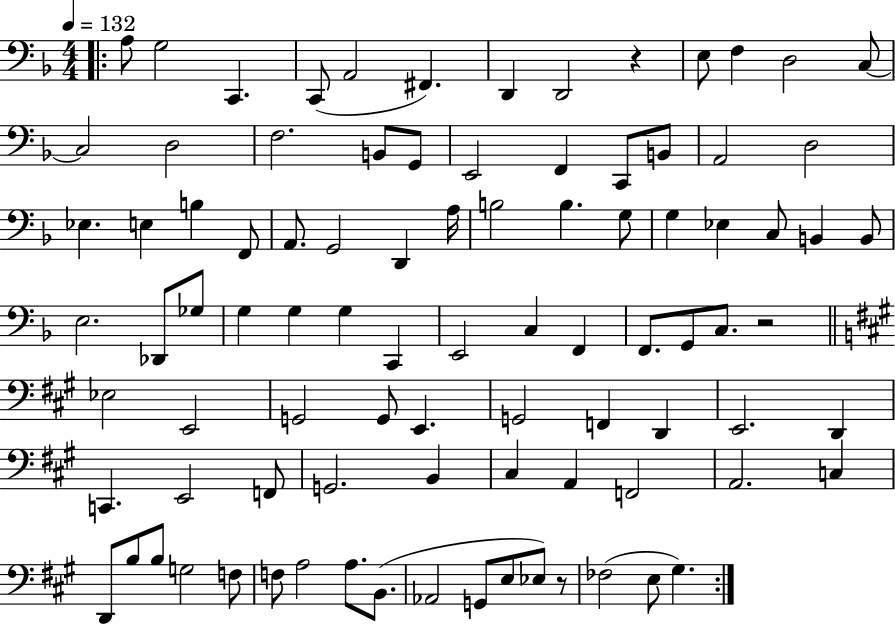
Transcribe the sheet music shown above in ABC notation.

X:1
T:
M:4/4
L:1/8
Q:1/4=132
K:F clef=bass
|: A, G,4 C,,3 | (C,, A,,4 ^F,,3) | D,,2 D,,4 z2 | E, F,2 D,4 C,- |
C,4 D,4 | F,6 =B,, G,, | E,,4 F,,2 C,, =B,, | A,,4 D,4 |
_E,3 =E,2 =B,2 F,, | A,,3/2 G,,4 D,,2 A,/2 | =B,4 =B,3 G, | G,2 _E,2 C, =B,,2 =B,, |
E,6 _D,, _G, | G,2 G,2 G,2 C,,2 | E,,4 C,2 F,,2 | F,,3/2 G,, C,3/2 z4 ||
K:A clef=bass
_E,4 =E,,4 | =G,,4 =G,, E,,3 | =G,,4 =F,,2 D,,2 | E,,6 D,,2 |
=C,,3 E,,4 =F,, | =G,,6 B,,2 | C,2 A,,2 =F,,4 | A,,6 =C,2 |
D,, B, B, =G,4 =F, | =F, A,4 A,3/2 (B,,3/2 | _A,,4 =G,, E, _E,) z | (_F,4 E, G,3) :|